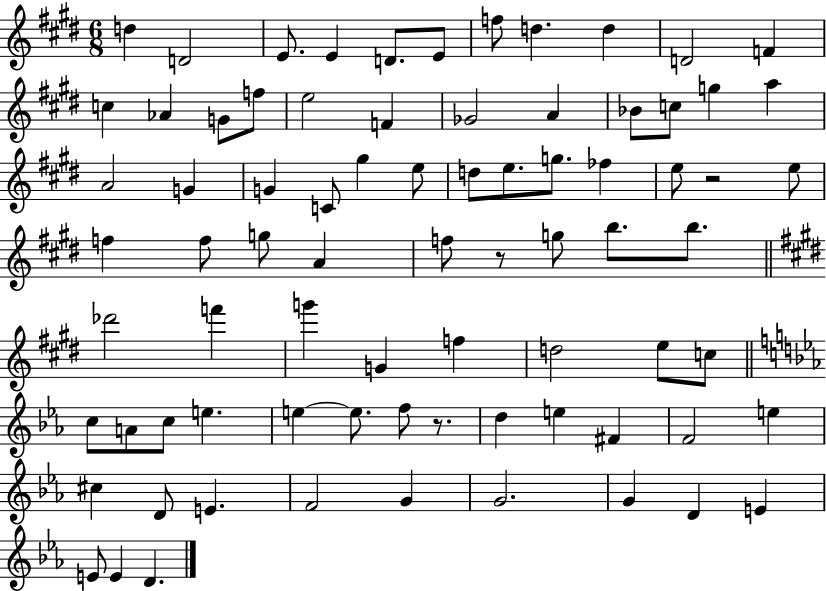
{
  \clef treble
  \numericTimeSignature
  \time 6/8
  \key e \major
  d''4 d'2 | e'8. e'4 d'8. e'8 | f''8 d''4. d''4 | d'2 f'4 | \break c''4 aes'4 g'8 f''8 | e''2 f'4 | ges'2 a'4 | bes'8 c''8 g''4 a''4 | \break a'2 g'4 | g'4 c'8 gis''4 e''8 | d''8 e''8. g''8. fes''4 | e''8 r2 e''8 | \break f''4 f''8 g''8 a'4 | f''8 r8 g''8 b''8. b''8. | \bar "||" \break \key e \major des'''2 f'''4 | g'''4 g'4 f''4 | d''2 e''8 c''8 | \bar "||" \break \key c \minor c''8 a'8 c''8 e''4. | e''4~ e''8. f''8 r8. | d''4 e''4 fis'4 | f'2 e''4 | \break cis''4 d'8 e'4. | f'2 g'4 | g'2. | g'4 d'4 e'4 | \break e'8 e'4 d'4. | \bar "|."
}